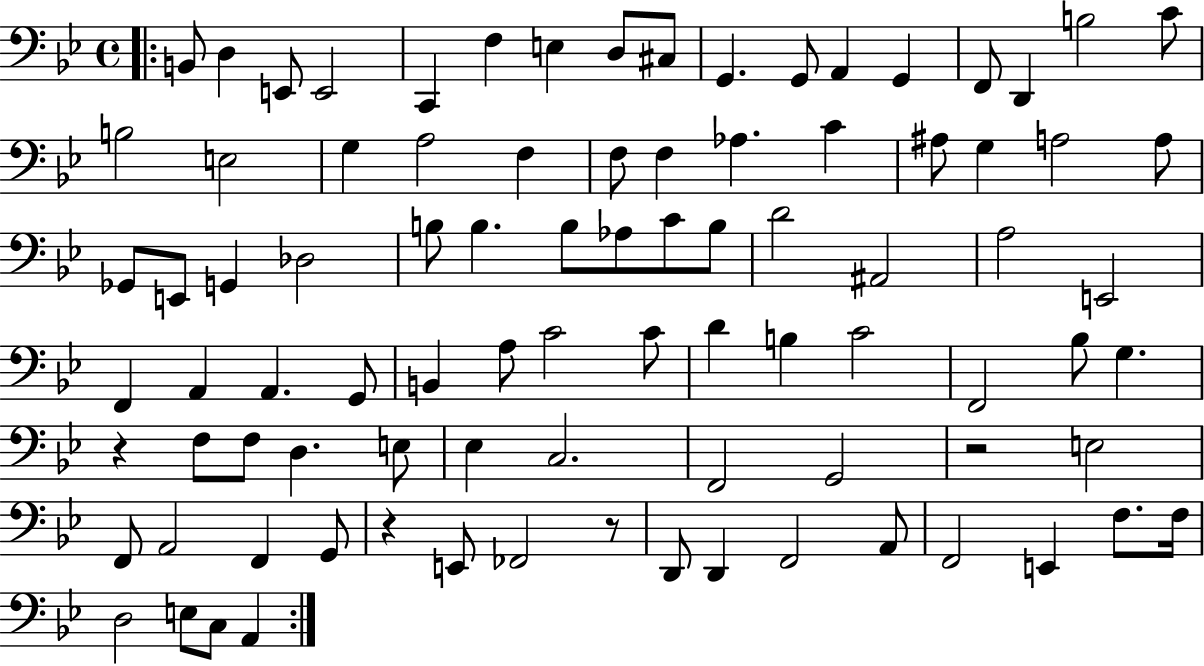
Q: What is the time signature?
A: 4/4